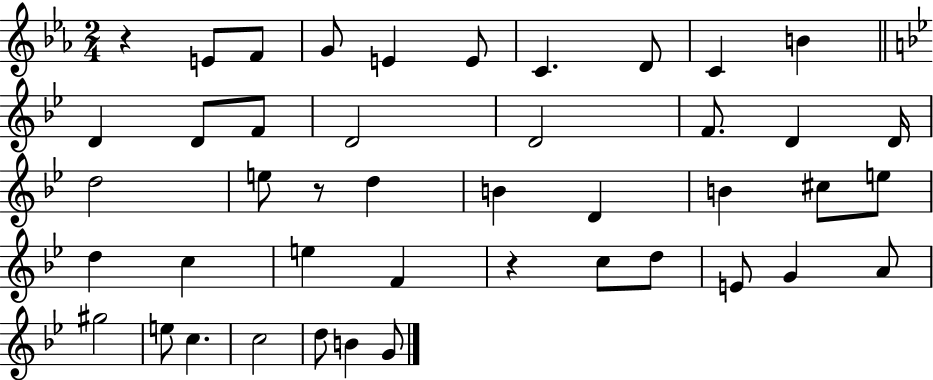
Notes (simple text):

R/q E4/e F4/e G4/e E4/q E4/e C4/q. D4/e C4/q B4/q D4/q D4/e F4/e D4/h D4/h F4/e. D4/q D4/s D5/h E5/e R/e D5/q B4/q D4/q B4/q C#5/e E5/e D5/q C5/q E5/q F4/q R/q C5/e D5/e E4/e G4/q A4/e G#5/h E5/e C5/q. C5/h D5/e B4/q G4/e